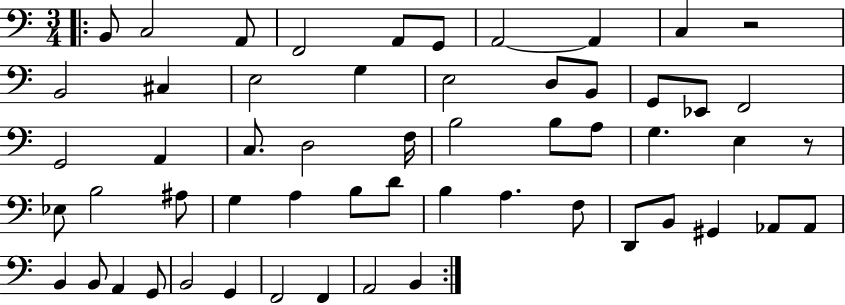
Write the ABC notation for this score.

X:1
T:
M:3/4
L:1/8
K:C clef=bass
|: B,, C,4 A,, | F,,4 A,, G,, | A,,4- A,,2 | C,2 z4 |
B,,4 ^C,2 | E,4 G,2 | E,4 D, B,, | G,, _E,, F,,4 |
G,,4 A,,2 | C,3/2 D,4 F,/2 | B,4 B, A, | G,3 E,2 z |
_E, B,4 ^A, | G,2 A,2 B, D | B,2 A,3 F, | D,, B,, ^G,,2 _A,, _A,, |
B,,2 B,, A,,2 G,, | B,,4 G,,2 | F,,4 F,,2 | A,,4 B,,2 :|